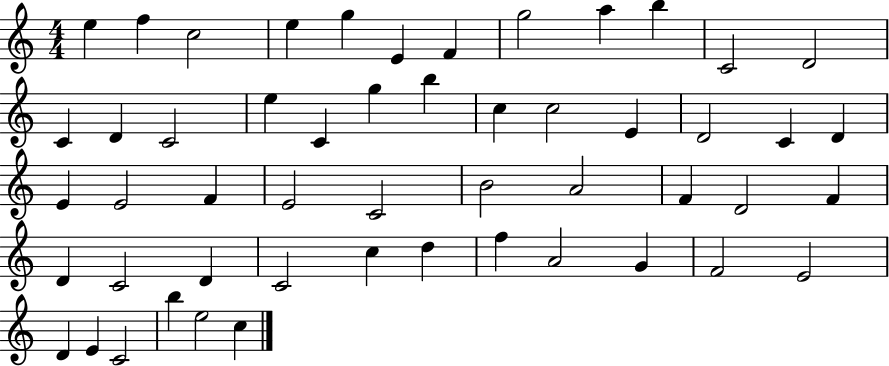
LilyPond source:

{
  \clef treble
  \numericTimeSignature
  \time 4/4
  \key c \major
  e''4 f''4 c''2 | e''4 g''4 e'4 f'4 | g''2 a''4 b''4 | c'2 d'2 | \break c'4 d'4 c'2 | e''4 c'4 g''4 b''4 | c''4 c''2 e'4 | d'2 c'4 d'4 | \break e'4 e'2 f'4 | e'2 c'2 | b'2 a'2 | f'4 d'2 f'4 | \break d'4 c'2 d'4 | c'2 c''4 d''4 | f''4 a'2 g'4 | f'2 e'2 | \break d'4 e'4 c'2 | b''4 e''2 c''4 | \bar "|."
}